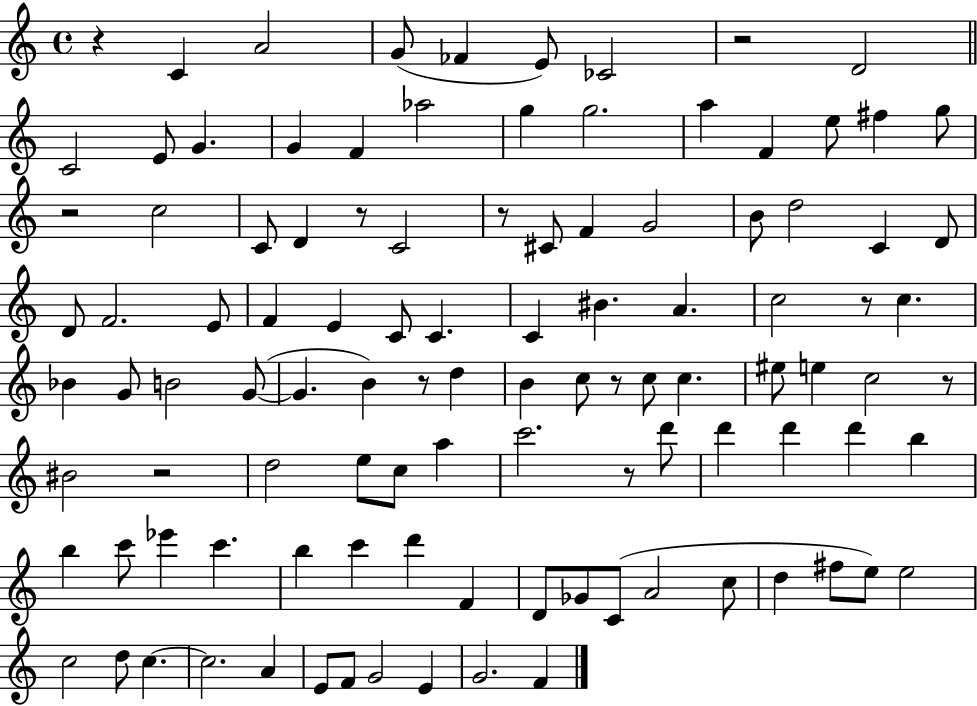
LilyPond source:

{
  \clef treble
  \time 4/4
  \defaultTimeSignature
  \key c \major
  r4 c'4 a'2 | g'8( fes'4 e'8) ces'2 | r2 d'2 | \bar "||" \break \key a \minor c'2 e'8 g'4. | g'4 f'4 aes''2 | g''4 g''2. | a''4 f'4 e''8 fis''4 g''8 | \break r2 c''2 | c'8 d'4 r8 c'2 | r8 cis'8 f'4 g'2 | b'8 d''2 c'4 d'8 | \break d'8 f'2. e'8 | f'4 e'4 c'8 c'4. | c'4 bis'4. a'4. | c''2 r8 c''4. | \break bes'4 g'8 b'2 g'8~( | g'4. b'4) r8 d''4 | b'4 c''8 r8 c''8 c''4. | eis''8 e''4 c''2 r8 | \break bis'2 r2 | d''2 e''8 c''8 a''4 | c'''2. r8 d'''8 | d'''4 d'''4 d'''4 b''4 | \break b''4 c'''8 ees'''4 c'''4. | b''4 c'''4 d'''4 f'4 | d'8 ges'8 c'8( a'2 c''8 | d''4 fis''8 e''8) e''2 | \break c''2 d''8 c''4.~ | c''2. a'4 | e'8 f'8 g'2 e'4 | g'2. f'4 | \break \bar "|."
}